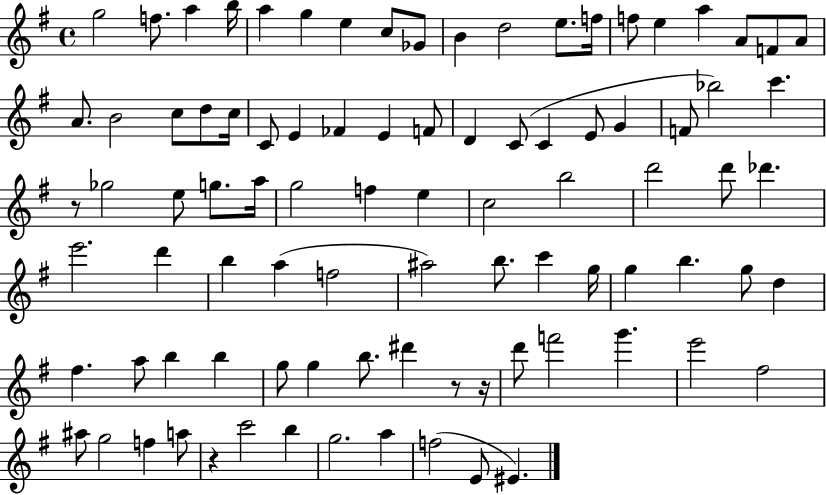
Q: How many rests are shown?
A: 4